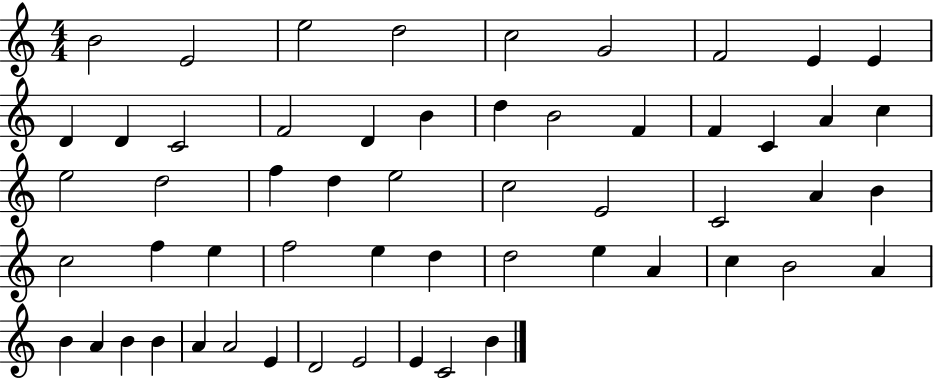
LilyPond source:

{
  \clef treble
  \numericTimeSignature
  \time 4/4
  \key c \major
  b'2 e'2 | e''2 d''2 | c''2 g'2 | f'2 e'4 e'4 | \break d'4 d'4 c'2 | f'2 d'4 b'4 | d''4 b'2 f'4 | f'4 c'4 a'4 c''4 | \break e''2 d''2 | f''4 d''4 e''2 | c''2 e'2 | c'2 a'4 b'4 | \break c''2 f''4 e''4 | f''2 e''4 d''4 | d''2 e''4 a'4 | c''4 b'2 a'4 | \break b'4 a'4 b'4 b'4 | a'4 a'2 e'4 | d'2 e'2 | e'4 c'2 b'4 | \break \bar "|."
}